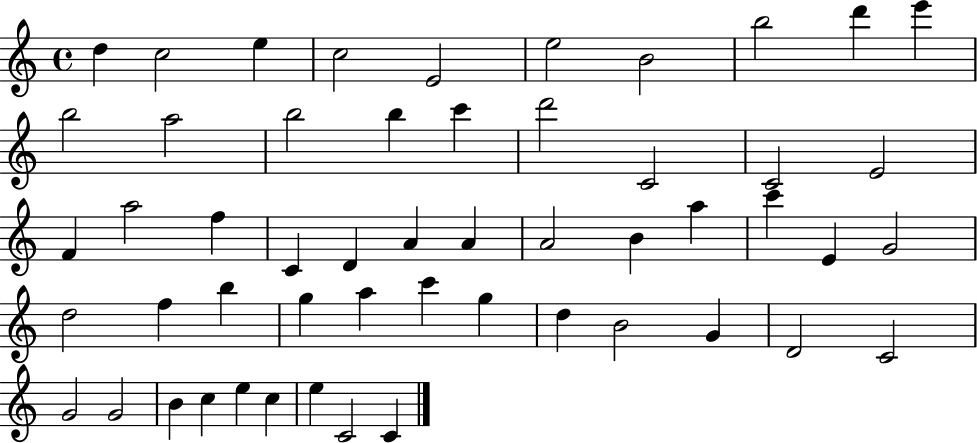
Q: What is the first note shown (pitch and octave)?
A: D5